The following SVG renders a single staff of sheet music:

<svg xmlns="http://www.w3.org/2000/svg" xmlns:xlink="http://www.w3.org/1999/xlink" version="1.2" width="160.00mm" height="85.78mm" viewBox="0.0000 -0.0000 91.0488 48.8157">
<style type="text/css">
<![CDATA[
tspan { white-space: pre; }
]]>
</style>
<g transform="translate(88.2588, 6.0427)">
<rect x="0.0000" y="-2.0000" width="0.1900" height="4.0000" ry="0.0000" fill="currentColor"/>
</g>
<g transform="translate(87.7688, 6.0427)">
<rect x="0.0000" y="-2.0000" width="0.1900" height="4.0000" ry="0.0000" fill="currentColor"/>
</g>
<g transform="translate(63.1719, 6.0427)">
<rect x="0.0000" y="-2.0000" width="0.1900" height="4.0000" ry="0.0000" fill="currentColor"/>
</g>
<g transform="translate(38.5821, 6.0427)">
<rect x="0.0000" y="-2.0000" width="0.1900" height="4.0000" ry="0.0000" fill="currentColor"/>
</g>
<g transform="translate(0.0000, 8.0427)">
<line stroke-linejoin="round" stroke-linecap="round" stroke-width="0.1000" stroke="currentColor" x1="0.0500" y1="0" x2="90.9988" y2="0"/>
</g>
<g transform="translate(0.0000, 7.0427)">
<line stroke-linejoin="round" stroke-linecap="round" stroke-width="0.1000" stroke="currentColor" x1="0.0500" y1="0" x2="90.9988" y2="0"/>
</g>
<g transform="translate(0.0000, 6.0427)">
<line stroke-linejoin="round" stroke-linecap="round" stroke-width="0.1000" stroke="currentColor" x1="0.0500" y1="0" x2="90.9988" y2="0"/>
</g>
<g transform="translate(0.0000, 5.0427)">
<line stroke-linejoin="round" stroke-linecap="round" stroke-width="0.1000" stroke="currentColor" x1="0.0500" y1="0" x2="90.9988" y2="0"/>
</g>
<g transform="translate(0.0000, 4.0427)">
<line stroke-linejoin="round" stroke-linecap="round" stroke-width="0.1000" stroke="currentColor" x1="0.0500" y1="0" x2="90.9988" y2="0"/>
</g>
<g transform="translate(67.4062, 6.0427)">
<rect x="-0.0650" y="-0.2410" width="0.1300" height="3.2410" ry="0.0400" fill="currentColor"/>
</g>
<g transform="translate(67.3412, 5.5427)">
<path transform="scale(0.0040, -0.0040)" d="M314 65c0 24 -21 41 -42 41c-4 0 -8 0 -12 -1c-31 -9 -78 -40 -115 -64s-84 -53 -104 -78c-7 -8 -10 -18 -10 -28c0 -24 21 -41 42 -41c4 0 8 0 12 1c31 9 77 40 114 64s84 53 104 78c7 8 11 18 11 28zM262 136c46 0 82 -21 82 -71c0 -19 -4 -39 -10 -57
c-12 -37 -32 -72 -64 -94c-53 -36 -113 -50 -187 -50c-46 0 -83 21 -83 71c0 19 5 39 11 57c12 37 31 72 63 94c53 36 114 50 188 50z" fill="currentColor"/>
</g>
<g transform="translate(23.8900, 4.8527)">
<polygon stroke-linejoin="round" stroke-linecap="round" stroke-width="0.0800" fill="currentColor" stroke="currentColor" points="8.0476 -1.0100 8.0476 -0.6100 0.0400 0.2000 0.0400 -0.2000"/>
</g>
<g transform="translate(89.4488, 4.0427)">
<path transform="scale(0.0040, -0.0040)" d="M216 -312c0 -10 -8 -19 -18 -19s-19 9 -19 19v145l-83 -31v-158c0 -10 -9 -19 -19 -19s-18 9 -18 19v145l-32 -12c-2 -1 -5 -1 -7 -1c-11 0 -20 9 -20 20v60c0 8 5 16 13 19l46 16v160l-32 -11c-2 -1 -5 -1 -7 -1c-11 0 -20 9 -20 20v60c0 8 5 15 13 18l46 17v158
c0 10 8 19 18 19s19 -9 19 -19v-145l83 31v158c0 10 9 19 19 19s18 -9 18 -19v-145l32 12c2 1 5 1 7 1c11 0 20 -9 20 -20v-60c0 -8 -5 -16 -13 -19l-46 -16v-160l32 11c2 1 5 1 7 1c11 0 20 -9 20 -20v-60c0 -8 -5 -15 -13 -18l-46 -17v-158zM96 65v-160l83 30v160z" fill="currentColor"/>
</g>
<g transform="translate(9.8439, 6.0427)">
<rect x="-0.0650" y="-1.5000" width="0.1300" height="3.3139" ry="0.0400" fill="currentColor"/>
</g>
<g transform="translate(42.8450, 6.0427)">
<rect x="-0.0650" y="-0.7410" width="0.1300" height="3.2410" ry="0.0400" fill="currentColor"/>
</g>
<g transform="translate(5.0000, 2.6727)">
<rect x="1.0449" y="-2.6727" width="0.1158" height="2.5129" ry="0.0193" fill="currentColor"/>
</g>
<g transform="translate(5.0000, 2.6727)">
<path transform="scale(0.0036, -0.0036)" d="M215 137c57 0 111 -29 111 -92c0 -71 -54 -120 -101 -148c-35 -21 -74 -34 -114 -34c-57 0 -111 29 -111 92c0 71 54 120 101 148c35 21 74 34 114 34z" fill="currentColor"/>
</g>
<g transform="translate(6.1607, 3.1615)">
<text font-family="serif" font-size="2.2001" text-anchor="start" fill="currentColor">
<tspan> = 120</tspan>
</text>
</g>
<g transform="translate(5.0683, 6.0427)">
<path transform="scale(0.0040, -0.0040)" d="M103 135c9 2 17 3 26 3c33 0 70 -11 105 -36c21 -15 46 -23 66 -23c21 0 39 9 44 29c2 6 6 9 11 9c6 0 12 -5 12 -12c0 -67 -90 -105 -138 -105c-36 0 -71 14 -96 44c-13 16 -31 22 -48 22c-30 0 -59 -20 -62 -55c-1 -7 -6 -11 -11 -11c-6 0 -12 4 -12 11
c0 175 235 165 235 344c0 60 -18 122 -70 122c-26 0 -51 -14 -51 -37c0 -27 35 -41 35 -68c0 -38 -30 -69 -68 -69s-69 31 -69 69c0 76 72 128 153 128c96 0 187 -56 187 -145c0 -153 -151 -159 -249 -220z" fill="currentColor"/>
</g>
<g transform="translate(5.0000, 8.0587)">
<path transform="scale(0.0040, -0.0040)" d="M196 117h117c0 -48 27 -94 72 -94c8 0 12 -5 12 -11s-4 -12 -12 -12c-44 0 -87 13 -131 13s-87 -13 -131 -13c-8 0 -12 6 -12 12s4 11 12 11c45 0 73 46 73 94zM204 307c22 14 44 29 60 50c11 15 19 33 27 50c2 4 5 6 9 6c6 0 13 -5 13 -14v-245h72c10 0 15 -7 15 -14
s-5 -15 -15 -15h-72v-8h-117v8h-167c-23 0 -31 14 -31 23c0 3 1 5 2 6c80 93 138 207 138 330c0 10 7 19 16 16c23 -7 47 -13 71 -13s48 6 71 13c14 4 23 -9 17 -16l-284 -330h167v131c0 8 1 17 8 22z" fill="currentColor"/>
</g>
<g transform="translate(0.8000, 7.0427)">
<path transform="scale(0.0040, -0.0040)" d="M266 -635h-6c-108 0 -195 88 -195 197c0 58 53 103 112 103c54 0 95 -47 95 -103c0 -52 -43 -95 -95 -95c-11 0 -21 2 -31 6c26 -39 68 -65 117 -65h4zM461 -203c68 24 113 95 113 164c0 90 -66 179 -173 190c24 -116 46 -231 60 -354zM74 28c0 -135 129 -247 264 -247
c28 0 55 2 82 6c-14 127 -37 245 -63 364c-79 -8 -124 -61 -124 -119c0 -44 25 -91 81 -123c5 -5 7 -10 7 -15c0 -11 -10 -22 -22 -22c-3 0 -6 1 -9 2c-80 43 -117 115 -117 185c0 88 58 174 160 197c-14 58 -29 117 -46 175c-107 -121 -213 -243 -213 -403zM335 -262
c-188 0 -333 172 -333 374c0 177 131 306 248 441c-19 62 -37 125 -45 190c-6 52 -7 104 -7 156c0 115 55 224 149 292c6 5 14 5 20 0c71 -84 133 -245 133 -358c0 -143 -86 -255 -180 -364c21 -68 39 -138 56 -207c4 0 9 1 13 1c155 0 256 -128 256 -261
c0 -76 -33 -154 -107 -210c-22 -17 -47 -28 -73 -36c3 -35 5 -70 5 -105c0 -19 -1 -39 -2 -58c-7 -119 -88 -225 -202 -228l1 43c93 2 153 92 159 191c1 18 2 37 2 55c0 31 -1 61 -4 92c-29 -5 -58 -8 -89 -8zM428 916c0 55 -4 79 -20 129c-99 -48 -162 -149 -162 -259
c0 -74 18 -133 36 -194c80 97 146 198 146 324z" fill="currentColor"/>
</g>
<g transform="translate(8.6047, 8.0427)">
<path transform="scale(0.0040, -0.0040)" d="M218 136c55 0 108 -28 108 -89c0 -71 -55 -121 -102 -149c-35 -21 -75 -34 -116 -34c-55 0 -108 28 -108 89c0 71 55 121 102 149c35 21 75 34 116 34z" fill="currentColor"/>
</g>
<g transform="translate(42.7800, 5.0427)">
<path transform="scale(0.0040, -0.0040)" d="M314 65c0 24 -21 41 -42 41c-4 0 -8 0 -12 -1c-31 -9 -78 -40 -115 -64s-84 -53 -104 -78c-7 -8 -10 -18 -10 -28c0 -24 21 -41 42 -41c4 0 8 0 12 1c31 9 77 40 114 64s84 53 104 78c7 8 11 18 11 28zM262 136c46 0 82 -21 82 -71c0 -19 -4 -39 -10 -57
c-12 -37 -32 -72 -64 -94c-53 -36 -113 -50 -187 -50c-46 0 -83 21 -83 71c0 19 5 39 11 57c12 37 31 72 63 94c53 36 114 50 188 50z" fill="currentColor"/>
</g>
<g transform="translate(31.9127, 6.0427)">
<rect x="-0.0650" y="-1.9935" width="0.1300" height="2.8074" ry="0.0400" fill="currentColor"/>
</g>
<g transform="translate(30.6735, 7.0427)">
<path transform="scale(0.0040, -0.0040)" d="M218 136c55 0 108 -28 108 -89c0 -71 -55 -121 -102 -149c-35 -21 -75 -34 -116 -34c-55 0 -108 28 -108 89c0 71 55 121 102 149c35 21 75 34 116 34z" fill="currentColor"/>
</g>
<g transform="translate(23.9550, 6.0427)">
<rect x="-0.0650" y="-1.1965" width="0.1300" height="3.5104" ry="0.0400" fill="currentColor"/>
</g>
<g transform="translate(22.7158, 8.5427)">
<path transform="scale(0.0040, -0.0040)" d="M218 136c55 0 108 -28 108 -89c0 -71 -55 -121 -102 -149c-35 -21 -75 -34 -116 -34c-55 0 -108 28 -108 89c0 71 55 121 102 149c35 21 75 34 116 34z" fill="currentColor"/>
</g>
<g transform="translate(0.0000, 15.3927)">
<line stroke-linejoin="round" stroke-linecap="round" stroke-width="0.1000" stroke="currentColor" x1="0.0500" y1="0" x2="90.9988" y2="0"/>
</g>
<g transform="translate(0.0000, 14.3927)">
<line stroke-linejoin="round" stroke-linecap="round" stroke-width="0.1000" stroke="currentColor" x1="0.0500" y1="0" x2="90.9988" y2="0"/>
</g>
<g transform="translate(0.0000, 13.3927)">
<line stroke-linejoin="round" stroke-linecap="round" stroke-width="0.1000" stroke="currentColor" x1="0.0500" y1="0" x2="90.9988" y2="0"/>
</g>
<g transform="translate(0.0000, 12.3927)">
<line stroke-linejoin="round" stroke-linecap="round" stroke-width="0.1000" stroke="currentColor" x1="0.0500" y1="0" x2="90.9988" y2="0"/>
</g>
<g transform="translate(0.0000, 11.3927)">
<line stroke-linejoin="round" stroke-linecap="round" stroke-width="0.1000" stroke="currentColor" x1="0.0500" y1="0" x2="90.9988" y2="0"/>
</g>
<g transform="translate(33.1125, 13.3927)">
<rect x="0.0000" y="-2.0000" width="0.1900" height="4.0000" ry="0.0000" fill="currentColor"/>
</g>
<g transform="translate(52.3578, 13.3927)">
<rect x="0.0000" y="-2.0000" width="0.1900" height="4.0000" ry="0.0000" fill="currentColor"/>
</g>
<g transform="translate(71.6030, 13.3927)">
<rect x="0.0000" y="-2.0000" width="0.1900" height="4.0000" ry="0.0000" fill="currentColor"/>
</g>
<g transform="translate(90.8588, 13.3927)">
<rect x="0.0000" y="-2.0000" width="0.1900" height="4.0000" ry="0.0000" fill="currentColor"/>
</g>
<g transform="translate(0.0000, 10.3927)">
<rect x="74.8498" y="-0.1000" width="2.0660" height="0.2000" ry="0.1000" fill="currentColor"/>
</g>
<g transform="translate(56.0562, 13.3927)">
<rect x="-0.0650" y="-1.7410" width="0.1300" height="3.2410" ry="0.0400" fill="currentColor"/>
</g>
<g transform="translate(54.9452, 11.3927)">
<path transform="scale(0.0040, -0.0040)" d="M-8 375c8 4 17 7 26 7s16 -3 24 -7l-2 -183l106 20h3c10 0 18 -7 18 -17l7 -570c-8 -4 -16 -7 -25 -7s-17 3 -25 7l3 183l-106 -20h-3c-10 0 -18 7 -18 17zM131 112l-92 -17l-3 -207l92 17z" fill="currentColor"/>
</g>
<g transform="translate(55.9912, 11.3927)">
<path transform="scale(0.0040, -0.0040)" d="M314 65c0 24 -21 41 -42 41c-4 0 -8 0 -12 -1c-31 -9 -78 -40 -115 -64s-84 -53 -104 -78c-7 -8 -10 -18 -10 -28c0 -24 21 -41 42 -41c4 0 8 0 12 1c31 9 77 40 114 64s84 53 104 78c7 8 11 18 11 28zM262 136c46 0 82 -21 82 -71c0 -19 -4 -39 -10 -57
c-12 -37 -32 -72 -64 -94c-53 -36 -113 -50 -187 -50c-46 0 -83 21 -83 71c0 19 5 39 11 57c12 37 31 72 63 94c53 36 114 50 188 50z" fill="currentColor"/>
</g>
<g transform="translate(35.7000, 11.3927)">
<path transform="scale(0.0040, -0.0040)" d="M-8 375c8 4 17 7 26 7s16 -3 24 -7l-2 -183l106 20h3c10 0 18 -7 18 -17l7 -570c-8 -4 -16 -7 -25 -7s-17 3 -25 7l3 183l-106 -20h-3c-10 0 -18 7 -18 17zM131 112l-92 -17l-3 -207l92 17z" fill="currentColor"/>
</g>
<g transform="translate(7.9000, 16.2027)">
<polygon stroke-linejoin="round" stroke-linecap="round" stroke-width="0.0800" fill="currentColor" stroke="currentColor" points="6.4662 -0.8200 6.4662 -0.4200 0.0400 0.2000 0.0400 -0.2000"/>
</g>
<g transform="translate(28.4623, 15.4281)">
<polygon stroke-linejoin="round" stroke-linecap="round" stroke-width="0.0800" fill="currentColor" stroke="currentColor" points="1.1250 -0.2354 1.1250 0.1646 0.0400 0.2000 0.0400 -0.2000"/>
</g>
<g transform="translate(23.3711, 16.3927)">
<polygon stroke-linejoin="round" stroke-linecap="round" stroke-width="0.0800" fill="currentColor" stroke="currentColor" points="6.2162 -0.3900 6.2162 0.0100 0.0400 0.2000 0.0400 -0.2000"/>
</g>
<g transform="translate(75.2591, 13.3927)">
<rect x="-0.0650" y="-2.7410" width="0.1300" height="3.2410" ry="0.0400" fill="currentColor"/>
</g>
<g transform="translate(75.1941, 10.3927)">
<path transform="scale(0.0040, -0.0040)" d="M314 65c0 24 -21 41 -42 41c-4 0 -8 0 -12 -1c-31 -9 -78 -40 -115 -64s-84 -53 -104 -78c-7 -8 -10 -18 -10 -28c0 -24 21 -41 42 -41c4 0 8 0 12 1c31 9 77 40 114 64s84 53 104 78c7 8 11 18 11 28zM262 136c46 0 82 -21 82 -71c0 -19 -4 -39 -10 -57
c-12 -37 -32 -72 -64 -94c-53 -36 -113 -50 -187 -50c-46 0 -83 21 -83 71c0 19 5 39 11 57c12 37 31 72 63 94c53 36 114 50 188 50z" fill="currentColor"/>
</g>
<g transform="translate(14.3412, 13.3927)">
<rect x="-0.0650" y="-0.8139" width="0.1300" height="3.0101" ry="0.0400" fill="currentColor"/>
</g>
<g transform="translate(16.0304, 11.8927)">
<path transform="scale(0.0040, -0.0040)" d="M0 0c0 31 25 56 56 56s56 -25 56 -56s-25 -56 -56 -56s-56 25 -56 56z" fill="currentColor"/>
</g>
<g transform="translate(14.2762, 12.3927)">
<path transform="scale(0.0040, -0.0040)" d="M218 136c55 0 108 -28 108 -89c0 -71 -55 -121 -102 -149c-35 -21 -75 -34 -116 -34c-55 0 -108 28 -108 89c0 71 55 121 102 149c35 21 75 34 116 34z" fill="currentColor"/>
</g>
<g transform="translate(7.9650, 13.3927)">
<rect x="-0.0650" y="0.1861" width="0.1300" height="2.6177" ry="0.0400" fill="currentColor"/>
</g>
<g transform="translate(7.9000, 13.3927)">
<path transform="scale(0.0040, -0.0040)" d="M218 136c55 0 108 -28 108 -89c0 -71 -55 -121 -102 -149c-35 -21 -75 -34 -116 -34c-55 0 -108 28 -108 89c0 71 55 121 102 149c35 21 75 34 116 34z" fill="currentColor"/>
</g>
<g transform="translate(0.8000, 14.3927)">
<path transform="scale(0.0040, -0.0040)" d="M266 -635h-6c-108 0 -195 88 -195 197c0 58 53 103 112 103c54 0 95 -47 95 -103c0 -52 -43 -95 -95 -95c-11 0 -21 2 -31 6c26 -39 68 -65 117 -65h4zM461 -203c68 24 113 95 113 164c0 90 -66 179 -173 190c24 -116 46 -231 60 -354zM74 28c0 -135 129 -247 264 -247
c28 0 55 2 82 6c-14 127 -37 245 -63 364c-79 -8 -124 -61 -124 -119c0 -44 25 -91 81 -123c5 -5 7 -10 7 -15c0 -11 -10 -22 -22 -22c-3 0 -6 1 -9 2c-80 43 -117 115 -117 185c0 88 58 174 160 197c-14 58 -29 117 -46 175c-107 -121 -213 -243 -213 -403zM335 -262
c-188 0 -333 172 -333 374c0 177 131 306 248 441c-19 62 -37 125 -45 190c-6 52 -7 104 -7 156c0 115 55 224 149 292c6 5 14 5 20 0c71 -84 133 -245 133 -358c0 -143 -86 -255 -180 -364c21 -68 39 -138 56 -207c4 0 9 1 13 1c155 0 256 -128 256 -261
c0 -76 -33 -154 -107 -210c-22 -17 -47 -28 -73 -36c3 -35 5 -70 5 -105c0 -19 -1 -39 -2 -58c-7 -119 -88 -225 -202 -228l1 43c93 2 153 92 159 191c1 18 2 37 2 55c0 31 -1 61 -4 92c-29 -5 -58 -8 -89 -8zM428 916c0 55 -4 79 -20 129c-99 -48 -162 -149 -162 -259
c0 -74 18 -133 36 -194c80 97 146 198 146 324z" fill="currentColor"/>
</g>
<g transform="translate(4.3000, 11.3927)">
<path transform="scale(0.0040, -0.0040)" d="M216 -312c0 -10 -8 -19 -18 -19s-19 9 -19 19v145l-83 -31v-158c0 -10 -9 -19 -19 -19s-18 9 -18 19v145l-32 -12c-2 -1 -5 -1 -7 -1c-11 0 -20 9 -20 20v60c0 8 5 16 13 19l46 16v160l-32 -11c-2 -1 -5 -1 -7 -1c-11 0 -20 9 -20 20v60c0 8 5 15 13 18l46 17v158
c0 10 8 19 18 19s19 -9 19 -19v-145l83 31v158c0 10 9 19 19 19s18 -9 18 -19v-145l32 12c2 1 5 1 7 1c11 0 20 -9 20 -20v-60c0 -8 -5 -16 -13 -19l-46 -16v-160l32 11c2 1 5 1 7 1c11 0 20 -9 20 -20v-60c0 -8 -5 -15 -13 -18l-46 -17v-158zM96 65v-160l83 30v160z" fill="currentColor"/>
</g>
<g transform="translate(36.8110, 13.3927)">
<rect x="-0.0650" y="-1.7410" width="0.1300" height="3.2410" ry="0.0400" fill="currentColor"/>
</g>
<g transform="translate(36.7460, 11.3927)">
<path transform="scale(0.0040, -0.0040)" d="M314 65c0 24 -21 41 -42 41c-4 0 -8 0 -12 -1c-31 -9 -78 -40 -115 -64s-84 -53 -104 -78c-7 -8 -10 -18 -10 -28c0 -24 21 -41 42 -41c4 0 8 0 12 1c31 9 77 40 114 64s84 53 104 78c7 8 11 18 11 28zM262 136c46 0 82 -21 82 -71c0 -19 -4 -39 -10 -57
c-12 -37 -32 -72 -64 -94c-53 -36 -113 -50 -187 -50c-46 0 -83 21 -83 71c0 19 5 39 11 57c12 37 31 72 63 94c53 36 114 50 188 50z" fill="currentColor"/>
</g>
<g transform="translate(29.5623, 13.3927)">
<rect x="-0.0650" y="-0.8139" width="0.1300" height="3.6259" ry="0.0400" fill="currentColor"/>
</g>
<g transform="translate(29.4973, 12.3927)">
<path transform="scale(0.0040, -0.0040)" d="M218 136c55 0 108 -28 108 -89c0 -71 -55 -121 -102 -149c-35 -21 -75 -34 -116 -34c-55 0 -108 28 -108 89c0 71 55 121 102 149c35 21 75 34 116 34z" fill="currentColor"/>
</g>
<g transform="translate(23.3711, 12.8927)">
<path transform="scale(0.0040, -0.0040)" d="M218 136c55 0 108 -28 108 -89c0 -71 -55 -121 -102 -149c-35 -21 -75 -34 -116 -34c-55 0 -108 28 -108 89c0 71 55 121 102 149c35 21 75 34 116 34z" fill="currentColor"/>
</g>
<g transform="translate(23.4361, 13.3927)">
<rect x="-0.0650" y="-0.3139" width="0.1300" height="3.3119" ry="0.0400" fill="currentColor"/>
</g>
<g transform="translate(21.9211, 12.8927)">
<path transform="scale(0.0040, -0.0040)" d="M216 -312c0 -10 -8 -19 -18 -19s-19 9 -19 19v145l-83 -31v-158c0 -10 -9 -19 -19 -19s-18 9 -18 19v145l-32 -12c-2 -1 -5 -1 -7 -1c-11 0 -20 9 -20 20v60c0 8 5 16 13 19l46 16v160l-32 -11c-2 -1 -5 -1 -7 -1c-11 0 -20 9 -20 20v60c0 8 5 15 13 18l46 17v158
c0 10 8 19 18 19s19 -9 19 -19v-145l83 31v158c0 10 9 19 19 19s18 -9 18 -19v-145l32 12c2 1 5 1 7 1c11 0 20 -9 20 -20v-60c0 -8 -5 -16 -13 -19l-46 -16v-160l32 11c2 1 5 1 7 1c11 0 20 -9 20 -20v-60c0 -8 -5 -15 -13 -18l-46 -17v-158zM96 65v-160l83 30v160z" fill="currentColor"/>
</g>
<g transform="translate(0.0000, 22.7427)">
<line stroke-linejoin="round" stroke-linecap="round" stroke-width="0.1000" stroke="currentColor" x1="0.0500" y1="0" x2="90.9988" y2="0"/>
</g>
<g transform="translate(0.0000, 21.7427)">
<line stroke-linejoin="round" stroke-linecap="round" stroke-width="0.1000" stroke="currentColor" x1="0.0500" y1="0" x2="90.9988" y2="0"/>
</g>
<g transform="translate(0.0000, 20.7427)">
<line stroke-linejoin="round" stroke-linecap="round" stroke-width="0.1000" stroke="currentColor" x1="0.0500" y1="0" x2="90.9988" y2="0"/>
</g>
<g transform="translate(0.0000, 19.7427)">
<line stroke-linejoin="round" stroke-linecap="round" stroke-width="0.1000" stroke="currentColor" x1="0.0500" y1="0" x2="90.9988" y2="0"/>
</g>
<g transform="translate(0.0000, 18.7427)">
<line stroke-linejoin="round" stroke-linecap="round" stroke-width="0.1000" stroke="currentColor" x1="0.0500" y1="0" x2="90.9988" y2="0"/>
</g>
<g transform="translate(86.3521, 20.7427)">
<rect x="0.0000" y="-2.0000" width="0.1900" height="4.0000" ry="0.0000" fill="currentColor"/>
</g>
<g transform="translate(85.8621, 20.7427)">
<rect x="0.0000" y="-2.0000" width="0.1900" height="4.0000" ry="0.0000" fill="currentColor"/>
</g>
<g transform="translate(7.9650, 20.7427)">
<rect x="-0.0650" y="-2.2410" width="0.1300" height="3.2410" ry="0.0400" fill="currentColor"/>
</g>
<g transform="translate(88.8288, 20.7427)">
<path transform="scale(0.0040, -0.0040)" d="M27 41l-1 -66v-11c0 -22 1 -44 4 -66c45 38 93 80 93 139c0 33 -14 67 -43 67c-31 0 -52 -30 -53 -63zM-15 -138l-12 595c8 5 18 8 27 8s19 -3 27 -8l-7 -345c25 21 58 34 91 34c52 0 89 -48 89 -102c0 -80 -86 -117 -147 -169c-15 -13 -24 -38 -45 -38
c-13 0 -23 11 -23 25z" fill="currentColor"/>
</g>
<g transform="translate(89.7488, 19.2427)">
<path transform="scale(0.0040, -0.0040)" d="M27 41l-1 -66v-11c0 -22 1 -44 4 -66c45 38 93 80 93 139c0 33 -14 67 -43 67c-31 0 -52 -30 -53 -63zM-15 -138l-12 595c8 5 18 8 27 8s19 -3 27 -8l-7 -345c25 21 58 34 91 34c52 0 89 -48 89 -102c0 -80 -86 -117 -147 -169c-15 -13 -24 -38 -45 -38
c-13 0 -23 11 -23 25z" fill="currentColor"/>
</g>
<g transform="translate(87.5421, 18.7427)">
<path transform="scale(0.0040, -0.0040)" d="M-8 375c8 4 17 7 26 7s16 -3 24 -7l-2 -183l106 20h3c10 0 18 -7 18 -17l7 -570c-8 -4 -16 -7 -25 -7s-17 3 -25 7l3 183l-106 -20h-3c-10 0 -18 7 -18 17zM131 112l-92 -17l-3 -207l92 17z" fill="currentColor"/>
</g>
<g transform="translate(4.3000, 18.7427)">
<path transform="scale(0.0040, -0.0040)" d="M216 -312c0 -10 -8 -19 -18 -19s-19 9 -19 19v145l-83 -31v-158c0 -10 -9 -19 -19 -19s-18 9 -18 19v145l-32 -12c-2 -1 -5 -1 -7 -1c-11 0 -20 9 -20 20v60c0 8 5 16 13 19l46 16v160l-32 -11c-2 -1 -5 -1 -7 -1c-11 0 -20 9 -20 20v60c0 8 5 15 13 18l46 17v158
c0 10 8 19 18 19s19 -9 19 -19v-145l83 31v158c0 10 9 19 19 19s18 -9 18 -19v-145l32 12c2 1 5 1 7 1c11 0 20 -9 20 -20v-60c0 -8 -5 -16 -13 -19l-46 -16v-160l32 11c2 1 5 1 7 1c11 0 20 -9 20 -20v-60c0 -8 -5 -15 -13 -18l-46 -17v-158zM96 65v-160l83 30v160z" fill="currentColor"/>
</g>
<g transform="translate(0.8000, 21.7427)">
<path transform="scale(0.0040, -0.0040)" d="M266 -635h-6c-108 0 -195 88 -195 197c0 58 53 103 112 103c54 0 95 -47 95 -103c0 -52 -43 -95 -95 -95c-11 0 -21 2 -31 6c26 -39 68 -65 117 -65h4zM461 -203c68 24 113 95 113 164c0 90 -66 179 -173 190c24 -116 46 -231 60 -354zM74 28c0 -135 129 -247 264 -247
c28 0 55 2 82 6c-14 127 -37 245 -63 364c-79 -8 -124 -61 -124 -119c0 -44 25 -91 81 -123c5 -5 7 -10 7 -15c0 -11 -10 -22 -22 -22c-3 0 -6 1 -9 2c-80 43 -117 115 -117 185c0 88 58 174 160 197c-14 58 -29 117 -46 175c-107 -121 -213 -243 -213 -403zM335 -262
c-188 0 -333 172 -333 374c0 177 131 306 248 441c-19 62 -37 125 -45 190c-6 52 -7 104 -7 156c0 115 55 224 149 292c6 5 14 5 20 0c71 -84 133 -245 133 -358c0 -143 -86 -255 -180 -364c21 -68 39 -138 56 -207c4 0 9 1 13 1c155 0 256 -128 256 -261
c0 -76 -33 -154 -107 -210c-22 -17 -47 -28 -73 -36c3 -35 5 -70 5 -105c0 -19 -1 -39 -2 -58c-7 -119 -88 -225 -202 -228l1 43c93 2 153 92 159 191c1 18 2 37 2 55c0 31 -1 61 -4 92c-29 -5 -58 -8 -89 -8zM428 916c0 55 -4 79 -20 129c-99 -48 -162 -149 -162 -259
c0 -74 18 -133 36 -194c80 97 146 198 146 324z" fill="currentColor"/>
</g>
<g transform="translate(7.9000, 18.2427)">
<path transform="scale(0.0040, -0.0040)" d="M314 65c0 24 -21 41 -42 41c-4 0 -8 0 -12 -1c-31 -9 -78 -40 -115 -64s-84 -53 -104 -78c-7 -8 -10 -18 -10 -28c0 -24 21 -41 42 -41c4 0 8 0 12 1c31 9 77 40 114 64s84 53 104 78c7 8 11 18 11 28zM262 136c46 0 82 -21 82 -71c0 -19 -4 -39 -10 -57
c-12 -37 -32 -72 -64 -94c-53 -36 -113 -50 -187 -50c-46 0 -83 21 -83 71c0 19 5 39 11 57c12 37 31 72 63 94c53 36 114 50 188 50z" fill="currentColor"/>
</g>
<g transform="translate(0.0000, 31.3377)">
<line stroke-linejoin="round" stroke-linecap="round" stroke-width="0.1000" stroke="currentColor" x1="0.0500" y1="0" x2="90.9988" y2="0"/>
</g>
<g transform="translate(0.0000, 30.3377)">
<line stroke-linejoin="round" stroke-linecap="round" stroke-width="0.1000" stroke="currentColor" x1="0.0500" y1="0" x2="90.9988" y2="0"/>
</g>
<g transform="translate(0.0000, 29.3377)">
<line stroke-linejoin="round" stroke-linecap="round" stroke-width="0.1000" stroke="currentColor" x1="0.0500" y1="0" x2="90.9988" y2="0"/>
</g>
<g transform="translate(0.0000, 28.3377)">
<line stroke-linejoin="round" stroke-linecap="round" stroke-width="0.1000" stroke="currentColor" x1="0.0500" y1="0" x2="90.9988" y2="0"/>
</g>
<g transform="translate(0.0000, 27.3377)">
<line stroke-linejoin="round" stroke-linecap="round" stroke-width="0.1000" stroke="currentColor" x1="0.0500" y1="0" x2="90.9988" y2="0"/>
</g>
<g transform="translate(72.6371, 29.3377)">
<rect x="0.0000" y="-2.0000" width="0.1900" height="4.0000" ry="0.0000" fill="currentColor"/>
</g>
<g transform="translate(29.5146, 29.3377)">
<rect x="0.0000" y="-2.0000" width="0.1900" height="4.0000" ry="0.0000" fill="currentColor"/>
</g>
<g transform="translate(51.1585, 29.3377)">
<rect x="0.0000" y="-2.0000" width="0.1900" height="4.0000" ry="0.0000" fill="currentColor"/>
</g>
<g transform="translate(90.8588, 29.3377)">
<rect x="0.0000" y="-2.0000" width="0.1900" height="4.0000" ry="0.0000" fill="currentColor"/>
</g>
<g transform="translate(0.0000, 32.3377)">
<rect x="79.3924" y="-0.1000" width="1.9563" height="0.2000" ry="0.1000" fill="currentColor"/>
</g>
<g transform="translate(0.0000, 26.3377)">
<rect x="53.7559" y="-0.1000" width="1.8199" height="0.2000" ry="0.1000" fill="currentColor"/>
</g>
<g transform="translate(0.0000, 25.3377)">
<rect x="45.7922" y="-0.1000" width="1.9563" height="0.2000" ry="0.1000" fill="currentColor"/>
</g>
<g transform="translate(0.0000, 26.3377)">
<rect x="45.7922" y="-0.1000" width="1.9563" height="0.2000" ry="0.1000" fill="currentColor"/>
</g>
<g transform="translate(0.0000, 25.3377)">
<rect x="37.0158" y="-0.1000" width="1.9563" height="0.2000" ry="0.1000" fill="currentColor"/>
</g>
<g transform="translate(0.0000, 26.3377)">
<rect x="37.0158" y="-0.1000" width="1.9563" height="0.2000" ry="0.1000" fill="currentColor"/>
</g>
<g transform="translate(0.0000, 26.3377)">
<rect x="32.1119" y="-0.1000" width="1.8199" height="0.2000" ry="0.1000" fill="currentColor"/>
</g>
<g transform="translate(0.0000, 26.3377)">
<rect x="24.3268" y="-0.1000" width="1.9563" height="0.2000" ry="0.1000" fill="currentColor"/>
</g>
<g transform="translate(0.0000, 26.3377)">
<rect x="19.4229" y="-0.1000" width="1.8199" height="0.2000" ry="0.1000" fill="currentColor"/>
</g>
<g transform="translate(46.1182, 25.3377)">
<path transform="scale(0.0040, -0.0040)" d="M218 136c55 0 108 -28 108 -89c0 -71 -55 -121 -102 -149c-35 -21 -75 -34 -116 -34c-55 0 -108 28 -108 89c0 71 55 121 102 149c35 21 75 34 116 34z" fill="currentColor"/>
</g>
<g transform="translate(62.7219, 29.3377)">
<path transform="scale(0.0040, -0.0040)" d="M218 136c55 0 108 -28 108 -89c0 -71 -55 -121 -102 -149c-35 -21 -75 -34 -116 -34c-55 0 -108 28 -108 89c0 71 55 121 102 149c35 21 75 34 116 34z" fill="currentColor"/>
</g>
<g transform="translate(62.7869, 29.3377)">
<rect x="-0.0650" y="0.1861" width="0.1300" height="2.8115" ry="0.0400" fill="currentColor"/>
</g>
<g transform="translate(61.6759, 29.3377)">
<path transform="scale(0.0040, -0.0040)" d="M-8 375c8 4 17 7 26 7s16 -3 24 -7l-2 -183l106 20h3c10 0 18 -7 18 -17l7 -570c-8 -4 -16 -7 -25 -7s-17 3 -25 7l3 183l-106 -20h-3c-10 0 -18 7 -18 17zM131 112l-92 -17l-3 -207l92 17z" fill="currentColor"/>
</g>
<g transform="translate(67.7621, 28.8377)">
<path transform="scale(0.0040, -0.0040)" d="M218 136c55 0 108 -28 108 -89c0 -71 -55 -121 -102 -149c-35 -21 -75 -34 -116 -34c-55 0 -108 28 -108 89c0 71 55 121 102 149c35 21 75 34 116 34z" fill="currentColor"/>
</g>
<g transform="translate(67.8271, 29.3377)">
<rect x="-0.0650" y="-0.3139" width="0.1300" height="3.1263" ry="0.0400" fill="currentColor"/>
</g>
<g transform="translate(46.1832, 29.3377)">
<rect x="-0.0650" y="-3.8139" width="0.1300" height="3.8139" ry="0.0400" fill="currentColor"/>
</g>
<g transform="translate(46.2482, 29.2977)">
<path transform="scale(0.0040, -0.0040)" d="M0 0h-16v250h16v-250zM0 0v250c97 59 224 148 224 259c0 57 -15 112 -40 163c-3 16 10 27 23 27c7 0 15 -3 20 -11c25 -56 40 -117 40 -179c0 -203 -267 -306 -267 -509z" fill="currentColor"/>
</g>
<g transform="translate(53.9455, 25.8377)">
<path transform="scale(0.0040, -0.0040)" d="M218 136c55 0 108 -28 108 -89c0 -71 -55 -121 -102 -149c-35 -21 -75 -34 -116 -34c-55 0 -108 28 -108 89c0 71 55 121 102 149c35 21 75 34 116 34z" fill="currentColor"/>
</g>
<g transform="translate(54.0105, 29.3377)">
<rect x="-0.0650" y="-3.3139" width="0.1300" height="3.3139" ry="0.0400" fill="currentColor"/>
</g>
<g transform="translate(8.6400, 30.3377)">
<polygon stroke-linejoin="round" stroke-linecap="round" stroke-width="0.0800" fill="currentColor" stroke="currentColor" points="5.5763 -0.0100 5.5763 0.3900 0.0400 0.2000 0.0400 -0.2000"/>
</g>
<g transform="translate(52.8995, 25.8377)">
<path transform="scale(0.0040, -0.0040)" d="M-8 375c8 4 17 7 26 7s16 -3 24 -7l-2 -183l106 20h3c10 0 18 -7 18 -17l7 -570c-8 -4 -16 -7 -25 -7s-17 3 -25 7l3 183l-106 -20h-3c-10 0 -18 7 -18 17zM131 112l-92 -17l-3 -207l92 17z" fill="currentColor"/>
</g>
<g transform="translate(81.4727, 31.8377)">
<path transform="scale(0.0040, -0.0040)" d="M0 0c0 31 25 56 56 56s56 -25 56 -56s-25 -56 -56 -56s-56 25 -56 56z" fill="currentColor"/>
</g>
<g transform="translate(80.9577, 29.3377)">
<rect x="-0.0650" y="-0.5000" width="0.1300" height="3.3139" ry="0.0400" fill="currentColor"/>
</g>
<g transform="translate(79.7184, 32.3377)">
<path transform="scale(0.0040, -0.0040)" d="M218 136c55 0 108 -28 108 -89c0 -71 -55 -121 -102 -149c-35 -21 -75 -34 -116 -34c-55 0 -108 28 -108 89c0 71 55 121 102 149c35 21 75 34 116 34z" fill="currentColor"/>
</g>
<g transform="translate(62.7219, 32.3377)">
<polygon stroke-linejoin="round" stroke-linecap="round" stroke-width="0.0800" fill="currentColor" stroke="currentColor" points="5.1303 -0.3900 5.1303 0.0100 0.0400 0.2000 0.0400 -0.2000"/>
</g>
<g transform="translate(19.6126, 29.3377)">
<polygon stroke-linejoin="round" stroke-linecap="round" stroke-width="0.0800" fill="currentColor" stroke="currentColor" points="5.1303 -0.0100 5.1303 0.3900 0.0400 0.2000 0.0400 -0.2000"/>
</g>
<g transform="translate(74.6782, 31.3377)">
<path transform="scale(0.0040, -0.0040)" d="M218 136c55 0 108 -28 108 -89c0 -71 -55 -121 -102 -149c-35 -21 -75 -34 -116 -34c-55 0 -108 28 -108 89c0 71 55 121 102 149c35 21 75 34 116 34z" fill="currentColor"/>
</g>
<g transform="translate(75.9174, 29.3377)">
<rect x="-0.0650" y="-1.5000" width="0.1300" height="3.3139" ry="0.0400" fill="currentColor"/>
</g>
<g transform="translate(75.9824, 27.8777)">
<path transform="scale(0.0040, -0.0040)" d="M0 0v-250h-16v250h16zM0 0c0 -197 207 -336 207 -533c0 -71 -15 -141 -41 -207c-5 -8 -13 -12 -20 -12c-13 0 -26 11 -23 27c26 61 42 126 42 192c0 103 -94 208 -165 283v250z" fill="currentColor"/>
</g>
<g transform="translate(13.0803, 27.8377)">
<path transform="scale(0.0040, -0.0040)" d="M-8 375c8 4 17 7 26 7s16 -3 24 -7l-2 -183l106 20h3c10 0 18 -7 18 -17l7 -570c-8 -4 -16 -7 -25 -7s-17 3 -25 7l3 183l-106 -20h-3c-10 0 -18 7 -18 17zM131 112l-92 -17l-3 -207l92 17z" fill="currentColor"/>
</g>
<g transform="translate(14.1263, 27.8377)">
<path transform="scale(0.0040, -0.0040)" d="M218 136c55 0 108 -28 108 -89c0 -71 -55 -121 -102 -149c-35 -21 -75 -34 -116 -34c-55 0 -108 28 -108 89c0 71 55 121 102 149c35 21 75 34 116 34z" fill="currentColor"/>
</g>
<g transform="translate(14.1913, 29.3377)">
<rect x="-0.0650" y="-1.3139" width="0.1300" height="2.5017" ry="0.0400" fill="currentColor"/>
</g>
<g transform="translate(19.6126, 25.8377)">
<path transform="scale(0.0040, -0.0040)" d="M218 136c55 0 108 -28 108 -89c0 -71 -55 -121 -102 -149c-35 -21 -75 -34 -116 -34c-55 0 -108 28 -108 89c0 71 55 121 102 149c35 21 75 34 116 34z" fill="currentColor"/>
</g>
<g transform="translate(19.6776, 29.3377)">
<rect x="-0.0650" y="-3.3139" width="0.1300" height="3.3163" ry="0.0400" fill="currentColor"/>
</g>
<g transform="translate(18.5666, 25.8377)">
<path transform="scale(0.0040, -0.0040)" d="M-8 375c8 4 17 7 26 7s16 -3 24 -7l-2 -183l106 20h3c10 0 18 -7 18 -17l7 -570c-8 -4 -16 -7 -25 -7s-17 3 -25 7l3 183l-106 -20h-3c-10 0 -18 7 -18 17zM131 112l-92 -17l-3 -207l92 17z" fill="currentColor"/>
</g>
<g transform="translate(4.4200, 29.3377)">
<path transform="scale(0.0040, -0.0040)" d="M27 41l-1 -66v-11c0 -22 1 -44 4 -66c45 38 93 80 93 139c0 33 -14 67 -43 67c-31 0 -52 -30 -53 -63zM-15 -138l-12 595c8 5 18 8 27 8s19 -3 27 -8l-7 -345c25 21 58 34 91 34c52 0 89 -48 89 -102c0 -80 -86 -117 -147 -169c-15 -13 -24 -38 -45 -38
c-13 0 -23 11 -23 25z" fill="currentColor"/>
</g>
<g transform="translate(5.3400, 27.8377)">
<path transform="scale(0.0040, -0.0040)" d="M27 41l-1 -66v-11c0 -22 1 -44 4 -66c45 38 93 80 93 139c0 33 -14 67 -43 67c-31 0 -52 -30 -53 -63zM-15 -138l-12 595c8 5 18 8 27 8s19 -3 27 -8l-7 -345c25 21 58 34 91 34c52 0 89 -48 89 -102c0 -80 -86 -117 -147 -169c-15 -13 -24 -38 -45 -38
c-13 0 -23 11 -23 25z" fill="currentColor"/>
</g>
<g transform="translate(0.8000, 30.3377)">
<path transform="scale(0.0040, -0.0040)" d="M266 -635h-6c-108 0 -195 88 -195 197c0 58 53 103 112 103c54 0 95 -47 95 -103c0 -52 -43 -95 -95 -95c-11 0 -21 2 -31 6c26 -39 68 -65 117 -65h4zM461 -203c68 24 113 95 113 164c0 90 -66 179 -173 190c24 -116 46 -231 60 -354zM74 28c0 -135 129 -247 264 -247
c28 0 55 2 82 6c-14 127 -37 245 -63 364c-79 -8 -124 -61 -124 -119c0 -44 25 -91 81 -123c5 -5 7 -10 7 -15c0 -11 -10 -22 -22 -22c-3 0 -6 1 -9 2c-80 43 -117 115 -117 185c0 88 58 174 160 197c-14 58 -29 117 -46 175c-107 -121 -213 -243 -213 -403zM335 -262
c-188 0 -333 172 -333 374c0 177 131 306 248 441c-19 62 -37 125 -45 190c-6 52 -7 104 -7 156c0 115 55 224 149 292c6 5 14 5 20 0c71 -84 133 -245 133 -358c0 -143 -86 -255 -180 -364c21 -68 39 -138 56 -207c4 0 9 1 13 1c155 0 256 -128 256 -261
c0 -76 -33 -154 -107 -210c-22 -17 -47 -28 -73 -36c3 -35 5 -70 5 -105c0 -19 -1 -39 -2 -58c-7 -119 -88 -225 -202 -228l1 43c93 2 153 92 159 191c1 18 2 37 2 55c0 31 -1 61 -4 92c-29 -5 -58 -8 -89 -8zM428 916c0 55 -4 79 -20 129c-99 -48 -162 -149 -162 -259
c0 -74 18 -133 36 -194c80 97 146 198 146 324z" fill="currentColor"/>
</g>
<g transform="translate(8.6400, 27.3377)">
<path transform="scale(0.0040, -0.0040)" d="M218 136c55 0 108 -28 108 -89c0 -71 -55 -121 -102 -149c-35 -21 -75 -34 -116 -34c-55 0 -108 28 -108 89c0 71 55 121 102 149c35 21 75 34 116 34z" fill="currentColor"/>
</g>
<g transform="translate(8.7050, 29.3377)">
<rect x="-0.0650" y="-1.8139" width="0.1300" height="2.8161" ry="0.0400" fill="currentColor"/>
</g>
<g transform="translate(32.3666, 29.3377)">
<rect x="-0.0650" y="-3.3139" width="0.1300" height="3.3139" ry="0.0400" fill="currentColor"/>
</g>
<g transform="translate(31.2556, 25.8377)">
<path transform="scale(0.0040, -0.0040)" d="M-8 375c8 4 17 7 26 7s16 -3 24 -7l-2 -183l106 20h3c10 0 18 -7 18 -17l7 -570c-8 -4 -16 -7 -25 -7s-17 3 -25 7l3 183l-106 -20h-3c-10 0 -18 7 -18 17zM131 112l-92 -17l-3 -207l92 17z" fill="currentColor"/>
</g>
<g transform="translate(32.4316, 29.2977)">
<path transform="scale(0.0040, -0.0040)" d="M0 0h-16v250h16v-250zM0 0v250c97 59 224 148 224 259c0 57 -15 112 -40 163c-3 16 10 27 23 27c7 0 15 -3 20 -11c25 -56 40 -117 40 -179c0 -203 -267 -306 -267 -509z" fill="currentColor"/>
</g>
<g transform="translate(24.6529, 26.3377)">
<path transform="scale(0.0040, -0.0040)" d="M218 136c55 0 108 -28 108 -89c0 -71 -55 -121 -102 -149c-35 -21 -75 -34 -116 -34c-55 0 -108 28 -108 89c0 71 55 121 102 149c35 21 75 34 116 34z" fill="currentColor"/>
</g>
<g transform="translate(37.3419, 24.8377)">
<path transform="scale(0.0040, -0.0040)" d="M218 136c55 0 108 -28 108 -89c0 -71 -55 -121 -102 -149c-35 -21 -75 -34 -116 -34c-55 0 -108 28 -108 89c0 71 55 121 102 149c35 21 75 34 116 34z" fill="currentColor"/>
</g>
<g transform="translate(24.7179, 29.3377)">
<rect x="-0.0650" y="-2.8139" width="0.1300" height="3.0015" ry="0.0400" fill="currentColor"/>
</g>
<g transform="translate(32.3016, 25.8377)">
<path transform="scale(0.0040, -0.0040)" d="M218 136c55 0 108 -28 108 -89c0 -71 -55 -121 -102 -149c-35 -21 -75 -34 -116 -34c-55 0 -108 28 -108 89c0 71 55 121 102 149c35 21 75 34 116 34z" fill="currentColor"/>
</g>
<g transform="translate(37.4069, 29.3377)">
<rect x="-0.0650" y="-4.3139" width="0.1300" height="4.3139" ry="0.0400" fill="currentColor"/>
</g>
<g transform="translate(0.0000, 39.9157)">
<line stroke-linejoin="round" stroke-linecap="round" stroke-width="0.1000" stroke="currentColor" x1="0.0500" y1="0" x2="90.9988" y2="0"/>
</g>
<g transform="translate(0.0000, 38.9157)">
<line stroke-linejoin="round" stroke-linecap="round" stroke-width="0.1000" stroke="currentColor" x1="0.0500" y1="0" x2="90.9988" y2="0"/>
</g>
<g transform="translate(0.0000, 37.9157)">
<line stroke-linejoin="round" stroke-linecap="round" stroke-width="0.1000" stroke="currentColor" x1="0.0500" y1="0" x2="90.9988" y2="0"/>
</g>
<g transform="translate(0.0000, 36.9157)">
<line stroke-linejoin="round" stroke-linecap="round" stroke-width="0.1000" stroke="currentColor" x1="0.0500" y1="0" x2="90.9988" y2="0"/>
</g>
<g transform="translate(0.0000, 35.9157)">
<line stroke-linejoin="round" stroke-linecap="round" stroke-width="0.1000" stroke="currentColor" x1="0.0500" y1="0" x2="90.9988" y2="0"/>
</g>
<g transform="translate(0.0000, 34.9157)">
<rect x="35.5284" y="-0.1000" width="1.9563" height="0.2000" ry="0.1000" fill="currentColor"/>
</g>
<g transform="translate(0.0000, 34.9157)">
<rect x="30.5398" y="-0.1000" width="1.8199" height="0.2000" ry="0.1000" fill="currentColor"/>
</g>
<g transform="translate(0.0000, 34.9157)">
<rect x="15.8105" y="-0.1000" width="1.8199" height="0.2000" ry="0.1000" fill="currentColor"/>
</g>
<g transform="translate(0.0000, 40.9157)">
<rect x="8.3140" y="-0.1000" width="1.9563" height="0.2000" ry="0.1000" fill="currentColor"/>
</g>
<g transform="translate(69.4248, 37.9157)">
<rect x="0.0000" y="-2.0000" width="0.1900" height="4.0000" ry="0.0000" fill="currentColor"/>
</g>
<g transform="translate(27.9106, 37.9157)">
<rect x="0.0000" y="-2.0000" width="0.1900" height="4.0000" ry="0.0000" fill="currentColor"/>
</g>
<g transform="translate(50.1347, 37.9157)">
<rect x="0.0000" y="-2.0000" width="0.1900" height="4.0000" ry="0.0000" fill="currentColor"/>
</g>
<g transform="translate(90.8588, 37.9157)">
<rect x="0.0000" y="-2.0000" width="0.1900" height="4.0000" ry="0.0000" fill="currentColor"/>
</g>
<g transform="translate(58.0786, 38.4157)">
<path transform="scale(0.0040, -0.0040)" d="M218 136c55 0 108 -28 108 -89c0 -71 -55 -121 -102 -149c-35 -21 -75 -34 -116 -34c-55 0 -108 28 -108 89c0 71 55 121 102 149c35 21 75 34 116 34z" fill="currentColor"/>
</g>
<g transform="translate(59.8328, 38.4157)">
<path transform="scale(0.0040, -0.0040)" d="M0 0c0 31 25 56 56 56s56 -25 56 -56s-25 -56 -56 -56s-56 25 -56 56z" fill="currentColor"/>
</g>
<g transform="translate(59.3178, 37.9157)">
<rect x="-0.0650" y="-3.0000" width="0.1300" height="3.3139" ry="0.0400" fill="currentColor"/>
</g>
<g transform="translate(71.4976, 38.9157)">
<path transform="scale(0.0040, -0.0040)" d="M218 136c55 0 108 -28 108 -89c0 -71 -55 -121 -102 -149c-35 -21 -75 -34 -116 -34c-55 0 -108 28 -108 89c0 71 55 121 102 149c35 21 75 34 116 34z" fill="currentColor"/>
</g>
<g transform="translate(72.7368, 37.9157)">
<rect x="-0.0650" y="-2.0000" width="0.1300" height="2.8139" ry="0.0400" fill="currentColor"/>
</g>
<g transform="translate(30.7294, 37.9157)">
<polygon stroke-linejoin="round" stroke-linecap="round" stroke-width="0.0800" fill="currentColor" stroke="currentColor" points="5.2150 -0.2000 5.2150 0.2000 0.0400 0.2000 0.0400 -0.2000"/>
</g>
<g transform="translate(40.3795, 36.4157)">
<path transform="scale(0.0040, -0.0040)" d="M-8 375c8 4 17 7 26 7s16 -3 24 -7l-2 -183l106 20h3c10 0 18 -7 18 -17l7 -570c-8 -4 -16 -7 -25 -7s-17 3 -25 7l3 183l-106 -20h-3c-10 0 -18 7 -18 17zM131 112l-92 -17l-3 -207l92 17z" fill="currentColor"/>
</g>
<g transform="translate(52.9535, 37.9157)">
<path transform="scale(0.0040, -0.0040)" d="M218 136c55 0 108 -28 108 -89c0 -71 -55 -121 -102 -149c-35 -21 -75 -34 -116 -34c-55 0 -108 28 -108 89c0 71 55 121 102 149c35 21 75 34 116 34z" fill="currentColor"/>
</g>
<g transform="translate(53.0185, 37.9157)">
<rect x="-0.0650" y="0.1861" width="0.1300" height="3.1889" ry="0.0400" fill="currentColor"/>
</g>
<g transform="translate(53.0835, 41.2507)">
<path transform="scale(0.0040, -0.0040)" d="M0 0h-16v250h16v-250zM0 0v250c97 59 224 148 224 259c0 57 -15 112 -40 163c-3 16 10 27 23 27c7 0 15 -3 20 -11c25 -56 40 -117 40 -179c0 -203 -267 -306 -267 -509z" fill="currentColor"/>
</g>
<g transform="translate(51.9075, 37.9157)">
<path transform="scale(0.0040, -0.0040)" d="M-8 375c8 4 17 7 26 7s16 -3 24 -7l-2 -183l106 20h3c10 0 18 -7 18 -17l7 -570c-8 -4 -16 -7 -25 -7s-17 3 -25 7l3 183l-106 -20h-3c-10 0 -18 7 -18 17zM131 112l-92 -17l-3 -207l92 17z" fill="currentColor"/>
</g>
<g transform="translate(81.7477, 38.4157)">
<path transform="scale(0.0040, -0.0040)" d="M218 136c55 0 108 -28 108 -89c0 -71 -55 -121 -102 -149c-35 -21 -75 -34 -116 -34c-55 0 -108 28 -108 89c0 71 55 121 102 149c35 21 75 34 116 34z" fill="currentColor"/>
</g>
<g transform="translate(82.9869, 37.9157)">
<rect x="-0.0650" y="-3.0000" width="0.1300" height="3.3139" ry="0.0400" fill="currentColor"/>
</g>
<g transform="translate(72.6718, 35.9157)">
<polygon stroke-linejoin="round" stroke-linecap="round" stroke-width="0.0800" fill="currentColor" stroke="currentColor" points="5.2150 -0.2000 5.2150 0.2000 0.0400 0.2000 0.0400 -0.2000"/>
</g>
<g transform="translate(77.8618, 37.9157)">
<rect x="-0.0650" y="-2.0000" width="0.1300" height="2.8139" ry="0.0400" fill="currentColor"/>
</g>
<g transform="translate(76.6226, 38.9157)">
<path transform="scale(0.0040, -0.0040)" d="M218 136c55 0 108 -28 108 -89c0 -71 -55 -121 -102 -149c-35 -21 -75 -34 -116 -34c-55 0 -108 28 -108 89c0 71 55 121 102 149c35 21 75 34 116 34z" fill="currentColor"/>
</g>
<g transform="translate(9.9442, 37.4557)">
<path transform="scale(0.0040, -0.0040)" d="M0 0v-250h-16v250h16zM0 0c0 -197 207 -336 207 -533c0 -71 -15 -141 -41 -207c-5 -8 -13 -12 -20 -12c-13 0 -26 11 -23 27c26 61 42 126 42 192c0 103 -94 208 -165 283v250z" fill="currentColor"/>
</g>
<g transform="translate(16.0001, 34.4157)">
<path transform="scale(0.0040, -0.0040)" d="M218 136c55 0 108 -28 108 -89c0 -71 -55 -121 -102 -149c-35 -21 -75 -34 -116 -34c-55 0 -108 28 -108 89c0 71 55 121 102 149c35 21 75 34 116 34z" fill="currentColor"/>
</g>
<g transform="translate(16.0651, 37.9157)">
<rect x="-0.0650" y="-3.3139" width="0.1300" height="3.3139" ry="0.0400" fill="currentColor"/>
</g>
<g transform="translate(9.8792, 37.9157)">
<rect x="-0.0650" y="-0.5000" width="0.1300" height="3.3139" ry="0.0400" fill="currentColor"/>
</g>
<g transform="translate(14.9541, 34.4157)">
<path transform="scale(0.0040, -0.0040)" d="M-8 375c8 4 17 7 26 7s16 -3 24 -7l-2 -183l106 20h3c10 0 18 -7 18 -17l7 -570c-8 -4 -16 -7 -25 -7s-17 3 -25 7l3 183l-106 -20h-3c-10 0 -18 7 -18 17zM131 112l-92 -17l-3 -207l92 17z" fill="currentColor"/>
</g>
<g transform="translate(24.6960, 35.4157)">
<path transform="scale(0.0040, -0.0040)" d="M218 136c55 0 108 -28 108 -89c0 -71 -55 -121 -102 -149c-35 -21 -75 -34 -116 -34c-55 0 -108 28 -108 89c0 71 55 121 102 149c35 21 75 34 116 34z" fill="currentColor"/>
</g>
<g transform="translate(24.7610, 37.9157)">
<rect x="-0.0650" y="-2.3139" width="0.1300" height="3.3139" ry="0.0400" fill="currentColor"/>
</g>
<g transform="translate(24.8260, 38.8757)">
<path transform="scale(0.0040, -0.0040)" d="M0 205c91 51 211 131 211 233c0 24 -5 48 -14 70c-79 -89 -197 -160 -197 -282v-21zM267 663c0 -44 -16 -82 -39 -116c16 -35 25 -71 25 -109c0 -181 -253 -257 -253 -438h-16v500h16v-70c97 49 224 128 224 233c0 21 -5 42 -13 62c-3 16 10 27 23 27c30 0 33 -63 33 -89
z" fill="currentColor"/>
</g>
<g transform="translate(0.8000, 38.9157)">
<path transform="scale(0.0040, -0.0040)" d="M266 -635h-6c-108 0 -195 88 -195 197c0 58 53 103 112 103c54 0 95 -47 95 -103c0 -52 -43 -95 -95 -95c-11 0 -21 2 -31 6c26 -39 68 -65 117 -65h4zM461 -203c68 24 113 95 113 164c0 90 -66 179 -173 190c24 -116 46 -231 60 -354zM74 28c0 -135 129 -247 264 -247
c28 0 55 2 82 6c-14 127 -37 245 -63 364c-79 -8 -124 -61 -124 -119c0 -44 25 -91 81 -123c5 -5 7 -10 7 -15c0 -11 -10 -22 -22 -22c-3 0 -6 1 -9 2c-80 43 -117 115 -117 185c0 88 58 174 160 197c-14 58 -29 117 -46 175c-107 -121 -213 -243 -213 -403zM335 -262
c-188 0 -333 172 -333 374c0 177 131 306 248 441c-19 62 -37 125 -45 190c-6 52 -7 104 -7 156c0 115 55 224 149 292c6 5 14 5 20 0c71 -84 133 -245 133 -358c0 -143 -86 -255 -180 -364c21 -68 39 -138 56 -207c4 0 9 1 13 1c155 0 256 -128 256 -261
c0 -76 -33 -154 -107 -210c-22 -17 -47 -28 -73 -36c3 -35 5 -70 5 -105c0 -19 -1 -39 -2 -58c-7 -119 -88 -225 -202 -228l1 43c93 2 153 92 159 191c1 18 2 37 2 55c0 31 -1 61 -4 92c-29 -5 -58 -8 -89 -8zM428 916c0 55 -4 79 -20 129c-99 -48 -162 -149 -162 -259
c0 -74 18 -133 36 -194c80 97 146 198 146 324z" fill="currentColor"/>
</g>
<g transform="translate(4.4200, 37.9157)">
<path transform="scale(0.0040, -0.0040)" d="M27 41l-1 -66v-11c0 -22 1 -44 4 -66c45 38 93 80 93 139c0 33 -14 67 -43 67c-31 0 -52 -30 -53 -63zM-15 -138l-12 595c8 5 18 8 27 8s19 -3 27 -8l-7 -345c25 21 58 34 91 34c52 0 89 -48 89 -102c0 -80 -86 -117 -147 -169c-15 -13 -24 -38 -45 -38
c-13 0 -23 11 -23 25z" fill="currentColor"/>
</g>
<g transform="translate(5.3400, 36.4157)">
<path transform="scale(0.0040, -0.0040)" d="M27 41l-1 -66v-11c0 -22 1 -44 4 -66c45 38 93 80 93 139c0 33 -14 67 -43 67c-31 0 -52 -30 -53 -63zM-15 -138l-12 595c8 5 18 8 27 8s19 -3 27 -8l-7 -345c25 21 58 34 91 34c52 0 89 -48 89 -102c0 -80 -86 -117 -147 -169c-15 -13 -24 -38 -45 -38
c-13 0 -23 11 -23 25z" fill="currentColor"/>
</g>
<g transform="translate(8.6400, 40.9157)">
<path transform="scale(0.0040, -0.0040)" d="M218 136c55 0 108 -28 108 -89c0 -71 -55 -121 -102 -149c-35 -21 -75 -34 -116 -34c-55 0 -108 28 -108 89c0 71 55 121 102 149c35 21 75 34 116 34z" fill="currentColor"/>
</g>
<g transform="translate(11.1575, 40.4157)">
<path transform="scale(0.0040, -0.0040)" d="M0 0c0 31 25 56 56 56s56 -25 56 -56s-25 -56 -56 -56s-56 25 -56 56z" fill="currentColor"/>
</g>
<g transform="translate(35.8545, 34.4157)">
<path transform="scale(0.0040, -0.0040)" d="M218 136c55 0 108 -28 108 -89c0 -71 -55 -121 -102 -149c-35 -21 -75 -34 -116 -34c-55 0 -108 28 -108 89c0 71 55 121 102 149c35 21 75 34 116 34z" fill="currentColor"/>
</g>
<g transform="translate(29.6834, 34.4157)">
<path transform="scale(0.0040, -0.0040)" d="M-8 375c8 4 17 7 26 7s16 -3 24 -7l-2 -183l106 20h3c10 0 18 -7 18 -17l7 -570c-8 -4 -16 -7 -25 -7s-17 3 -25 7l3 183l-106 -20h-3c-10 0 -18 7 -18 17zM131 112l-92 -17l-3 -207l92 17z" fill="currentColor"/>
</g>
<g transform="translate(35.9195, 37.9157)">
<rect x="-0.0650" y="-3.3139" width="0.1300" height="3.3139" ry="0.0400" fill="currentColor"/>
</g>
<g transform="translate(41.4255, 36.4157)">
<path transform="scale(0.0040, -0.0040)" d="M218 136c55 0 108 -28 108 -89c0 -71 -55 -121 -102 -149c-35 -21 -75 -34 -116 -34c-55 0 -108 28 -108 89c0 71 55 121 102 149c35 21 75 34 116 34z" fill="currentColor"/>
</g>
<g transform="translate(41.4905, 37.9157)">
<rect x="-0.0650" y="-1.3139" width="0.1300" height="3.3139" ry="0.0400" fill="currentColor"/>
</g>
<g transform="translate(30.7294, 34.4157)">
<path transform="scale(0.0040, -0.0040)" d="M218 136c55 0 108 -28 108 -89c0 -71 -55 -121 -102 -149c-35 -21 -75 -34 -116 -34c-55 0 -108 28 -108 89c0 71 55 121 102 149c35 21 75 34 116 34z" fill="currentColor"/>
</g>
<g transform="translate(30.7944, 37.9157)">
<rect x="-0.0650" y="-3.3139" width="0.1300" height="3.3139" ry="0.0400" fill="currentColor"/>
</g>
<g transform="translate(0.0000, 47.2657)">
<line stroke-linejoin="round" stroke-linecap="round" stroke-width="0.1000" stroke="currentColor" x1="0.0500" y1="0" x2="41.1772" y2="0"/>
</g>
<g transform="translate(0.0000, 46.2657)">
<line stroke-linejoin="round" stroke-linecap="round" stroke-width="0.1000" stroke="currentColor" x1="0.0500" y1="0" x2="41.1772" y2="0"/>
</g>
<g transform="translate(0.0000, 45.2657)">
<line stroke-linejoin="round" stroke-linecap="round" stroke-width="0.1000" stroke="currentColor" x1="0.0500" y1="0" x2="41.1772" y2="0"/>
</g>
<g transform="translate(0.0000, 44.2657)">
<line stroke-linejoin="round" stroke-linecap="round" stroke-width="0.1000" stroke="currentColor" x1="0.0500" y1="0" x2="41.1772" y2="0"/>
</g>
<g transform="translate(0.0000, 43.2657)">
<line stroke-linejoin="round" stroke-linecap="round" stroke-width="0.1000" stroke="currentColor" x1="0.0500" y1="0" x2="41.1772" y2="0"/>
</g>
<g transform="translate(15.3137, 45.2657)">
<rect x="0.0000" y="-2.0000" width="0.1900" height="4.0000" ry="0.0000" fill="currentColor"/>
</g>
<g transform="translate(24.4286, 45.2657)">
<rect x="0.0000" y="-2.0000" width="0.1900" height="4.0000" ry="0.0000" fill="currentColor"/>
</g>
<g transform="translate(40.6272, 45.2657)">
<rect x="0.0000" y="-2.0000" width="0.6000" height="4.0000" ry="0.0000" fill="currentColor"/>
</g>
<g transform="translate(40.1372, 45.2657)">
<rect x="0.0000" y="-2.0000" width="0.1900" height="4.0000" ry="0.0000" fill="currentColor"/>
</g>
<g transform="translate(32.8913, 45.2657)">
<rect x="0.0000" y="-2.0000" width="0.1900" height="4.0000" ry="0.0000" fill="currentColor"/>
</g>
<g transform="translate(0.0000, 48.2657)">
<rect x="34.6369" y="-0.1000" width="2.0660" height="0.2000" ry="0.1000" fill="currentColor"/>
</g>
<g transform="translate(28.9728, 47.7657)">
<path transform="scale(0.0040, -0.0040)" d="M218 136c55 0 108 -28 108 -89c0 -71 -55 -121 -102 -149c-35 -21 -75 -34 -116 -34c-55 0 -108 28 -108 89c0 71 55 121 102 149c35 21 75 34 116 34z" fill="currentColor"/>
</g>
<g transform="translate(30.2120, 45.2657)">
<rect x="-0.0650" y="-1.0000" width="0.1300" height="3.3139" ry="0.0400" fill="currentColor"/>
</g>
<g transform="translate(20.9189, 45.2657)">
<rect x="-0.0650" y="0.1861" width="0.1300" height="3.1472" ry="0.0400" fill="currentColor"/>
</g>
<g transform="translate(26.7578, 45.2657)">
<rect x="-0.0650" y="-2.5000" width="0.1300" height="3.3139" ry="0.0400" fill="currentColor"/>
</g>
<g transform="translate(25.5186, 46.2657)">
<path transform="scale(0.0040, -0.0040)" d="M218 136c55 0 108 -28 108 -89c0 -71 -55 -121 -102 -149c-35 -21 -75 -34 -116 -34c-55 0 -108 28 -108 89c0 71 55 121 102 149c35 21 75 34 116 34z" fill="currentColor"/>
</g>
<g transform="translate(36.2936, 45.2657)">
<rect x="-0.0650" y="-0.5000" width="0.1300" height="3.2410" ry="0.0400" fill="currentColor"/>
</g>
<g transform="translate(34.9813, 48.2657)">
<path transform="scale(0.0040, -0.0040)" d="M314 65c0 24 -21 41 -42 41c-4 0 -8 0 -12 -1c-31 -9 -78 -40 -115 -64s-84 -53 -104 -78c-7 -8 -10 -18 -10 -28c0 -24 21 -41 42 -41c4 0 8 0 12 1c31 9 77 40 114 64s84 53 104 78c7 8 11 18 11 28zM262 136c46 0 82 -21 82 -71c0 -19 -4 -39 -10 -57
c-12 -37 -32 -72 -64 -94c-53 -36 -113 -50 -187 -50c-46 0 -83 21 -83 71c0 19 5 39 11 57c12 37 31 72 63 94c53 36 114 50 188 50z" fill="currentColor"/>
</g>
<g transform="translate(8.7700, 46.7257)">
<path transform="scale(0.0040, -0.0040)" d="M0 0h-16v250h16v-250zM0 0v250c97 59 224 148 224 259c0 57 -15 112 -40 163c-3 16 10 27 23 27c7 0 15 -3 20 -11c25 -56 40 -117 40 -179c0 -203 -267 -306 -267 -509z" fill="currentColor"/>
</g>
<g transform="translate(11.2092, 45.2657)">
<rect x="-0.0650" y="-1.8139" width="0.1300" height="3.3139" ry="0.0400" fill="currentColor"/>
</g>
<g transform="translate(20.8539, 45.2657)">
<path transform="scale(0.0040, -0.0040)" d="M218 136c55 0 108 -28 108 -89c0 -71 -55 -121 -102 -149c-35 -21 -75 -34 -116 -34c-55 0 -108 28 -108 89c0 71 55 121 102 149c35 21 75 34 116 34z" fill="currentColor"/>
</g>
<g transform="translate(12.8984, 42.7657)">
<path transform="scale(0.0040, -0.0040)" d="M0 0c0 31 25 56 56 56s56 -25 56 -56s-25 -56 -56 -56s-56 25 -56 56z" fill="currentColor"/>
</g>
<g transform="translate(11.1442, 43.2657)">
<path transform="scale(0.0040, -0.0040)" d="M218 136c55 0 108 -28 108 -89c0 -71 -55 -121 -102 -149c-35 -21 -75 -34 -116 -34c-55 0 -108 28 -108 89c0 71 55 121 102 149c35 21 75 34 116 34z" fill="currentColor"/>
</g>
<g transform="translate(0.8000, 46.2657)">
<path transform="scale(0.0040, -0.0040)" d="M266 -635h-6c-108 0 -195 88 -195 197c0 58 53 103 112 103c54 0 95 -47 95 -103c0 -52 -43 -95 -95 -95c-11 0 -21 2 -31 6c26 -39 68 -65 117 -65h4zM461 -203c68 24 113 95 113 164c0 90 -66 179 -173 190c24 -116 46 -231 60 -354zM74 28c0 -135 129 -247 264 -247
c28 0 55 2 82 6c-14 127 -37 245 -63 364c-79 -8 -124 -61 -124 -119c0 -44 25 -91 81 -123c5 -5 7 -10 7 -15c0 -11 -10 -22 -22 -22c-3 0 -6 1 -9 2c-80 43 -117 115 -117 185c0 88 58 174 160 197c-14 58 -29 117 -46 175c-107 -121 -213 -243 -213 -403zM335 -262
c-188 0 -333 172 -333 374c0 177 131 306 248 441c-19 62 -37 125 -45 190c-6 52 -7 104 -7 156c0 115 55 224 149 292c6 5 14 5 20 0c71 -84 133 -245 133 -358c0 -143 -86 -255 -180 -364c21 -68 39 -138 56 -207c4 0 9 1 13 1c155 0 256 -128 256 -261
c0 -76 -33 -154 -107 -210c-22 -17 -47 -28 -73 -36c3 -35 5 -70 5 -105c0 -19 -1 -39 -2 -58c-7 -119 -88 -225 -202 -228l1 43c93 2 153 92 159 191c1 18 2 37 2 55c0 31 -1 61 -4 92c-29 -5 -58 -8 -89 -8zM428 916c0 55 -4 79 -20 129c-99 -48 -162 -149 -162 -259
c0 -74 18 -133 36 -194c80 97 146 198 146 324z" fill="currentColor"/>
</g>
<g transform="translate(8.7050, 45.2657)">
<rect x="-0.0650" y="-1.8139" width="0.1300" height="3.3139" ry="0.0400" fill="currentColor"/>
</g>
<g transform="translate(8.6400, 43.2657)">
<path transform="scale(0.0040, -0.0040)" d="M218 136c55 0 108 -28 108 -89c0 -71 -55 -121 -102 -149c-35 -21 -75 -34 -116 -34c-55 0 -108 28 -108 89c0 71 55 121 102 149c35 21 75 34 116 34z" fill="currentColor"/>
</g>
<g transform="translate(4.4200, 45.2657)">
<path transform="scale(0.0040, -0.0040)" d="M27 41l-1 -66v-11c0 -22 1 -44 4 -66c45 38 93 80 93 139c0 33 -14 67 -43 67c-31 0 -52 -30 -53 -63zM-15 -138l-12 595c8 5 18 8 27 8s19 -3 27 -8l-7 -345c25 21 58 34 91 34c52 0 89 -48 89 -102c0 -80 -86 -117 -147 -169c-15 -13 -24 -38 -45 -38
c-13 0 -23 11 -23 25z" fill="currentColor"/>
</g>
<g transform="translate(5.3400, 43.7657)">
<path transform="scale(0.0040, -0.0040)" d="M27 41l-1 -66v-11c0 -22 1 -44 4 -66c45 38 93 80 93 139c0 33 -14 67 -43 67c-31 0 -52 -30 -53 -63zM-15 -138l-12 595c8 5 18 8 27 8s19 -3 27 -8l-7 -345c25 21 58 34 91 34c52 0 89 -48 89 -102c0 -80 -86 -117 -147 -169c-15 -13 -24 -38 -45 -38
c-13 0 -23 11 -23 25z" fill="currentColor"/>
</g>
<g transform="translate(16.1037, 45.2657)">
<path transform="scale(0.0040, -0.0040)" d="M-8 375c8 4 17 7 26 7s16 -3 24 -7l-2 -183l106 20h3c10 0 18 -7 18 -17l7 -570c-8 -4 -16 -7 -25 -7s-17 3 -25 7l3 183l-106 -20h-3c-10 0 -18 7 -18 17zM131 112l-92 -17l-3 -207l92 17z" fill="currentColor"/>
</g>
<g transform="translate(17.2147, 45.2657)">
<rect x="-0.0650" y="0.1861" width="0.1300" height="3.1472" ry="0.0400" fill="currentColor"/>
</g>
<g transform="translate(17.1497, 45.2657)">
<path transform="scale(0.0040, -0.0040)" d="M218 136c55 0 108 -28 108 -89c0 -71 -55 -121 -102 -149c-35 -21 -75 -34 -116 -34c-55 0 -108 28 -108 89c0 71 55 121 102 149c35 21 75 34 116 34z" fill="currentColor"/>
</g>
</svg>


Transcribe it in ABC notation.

X:1
T:
M:2/4
L:1/8
Q:1/4=120
K:C
E2 D G | d4 | c4 ||
K:Em
B d3/2 ^c d/2 | =f4 | =f4 | a4 |
g4 ||
K:Gm
f =e =b a | =b d'2 c' | =b2 =B c | E C3 |
C3/2 =b2 g/2 | =b =b =e2 | =B A3 | G G A2 |
f f3 | =B2 =B2 | G2 D2 | C4 |]